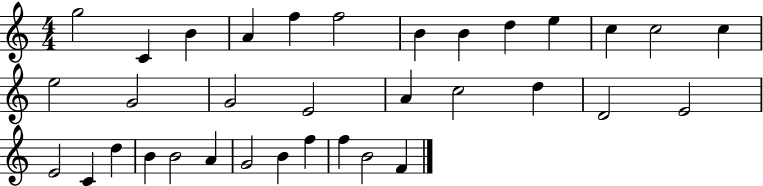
G5/h C4/q B4/q A4/q F5/q F5/h B4/q B4/q D5/q E5/q C5/q C5/h C5/q E5/h G4/h G4/h E4/h A4/q C5/h D5/q D4/h E4/h E4/h C4/q D5/q B4/q B4/h A4/q G4/h B4/q F5/q F5/q B4/h F4/q